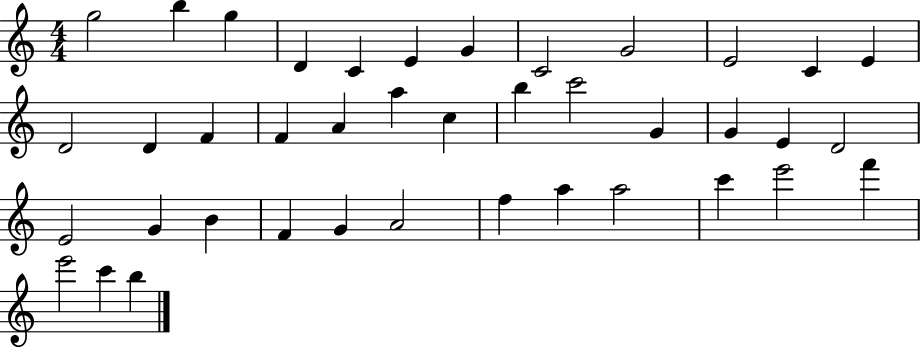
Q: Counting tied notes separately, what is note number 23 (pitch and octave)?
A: G4